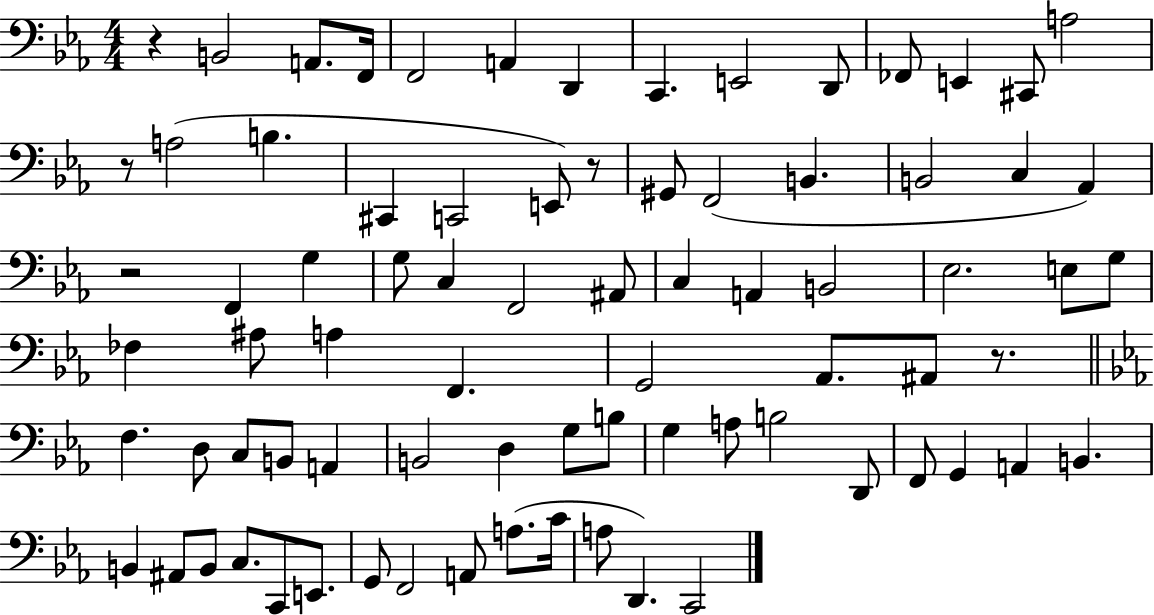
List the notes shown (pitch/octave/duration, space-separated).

R/q B2/h A2/e. F2/s F2/h A2/q D2/q C2/q. E2/h D2/e Fb2/e E2/q C#2/e A3/h R/e A3/h B3/q. C#2/q C2/h E2/e R/e G#2/e F2/h B2/q. B2/h C3/q Ab2/q R/h F2/q G3/q G3/e C3/q F2/h A#2/e C3/q A2/q B2/h Eb3/h. E3/e G3/e Fb3/q A#3/e A3/q F2/q. G2/h Ab2/e. A#2/e R/e. F3/q. D3/e C3/e B2/e A2/q B2/h D3/q G3/e B3/e G3/q A3/e B3/h D2/e F2/e G2/q A2/q B2/q. B2/q A#2/e B2/e C3/e. C2/e E2/e. G2/e F2/h A2/e A3/e. C4/s A3/e D2/q. C2/h